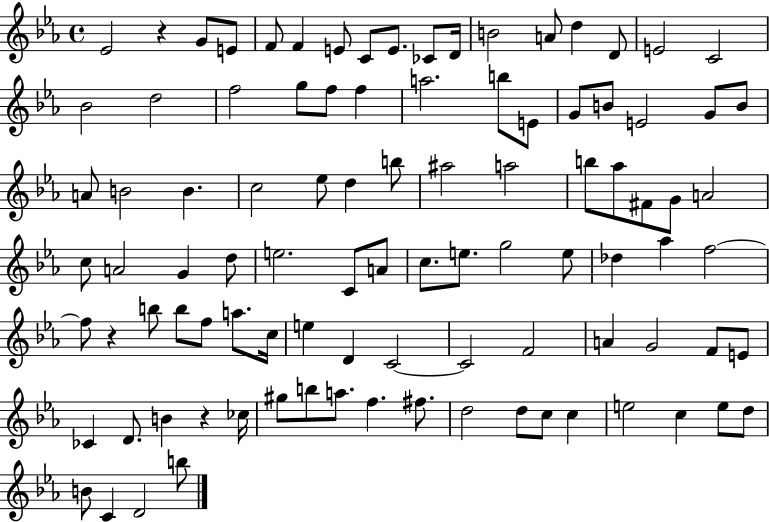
Eb4/h R/q G4/e E4/e F4/e F4/q E4/e C4/e E4/e. Cb4/e D4/s B4/h A4/e D5/q D4/e E4/h C4/h Bb4/h D5/h F5/h G5/e F5/e F5/q A5/h. B5/e E4/e G4/e B4/e E4/h G4/e B4/e A4/e B4/h B4/q. C5/h Eb5/e D5/q B5/e A#5/h A5/h B5/e Ab5/e F#4/e G4/e A4/h C5/e A4/h G4/q D5/e E5/h. C4/e A4/e C5/e. E5/e. G5/h E5/e Db5/q Ab5/q F5/h F5/e R/q B5/e B5/e F5/e A5/e. C5/s E5/q D4/q C4/h C4/h F4/h A4/q G4/h F4/e E4/e Cb4/q D4/e. B4/q R/q Cb5/s G#5/e B5/e A5/e. F5/q. F#5/e. D5/h D5/e C5/e C5/q E5/h C5/q E5/e D5/e B4/e C4/q D4/h B5/e